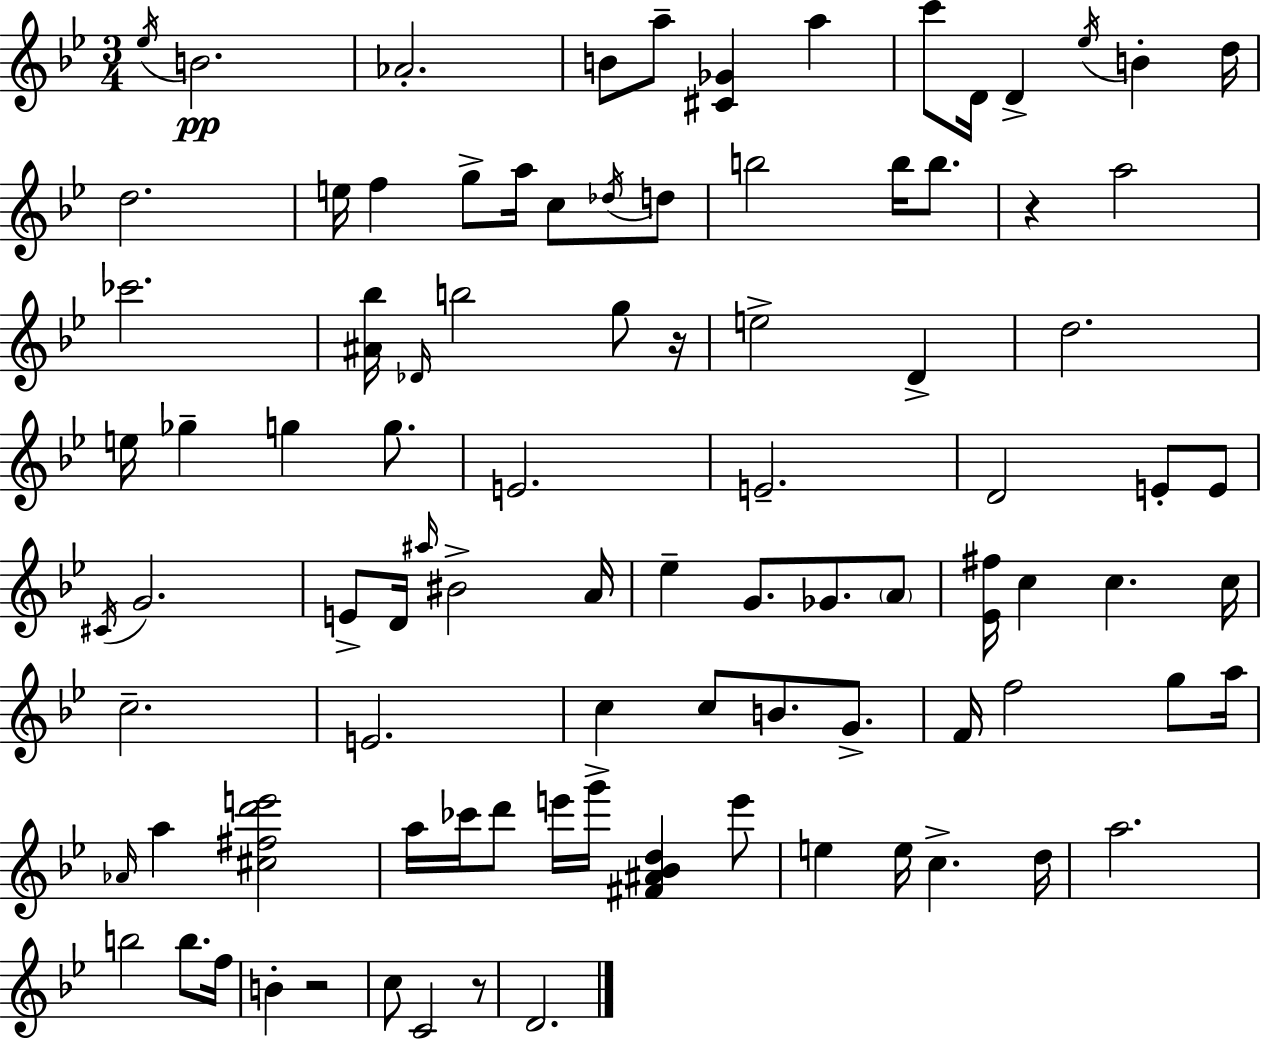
{Eb5/s} B4/h. Ab4/h. B4/e A5/e [C#4,Gb4]/q A5/q C6/e D4/s D4/q {Eb5/s} B4/q D5/s D5/h. E5/s F5/q G5/e A5/s C5/e {Db5/s} D5/e B5/h B5/s B5/e. R/q A5/h Cb6/h. [A#4,Bb5]/s {Db4/s} B5/h G5/e R/s E5/h D4/q D5/h. E5/s Gb5/q G5/q G5/e. E4/h. E4/h. D4/h E4/e E4/e {C#4/s} G4/h. E4/e D4/s {A#5/s} B#4/h A4/s Eb5/q G4/e. Gb4/e. A4/e [Eb4,F#5]/s C5/q C5/q. C5/s C5/h. E4/h. C5/q C5/e B4/e. G4/e. F4/s F5/h G5/e A5/s {Ab4/s} A5/q [C#5,F#5,D6,E6]/h A5/s Cb6/s D6/e E6/s G6/s [F#4,A#4,Bb4,D5]/q E6/e E5/q E5/s C5/q. D5/s A5/h. B5/h B5/e. F5/s B4/q R/h C5/e C4/h R/e D4/h.